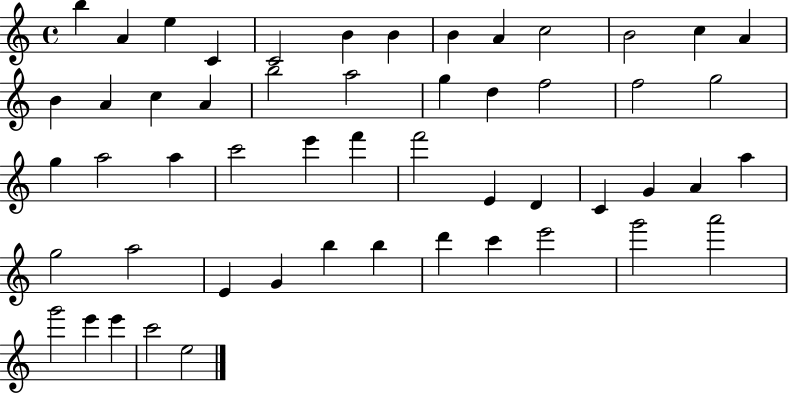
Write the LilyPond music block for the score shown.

{
  \clef treble
  \time 4/4
  \defaultTimeSignature
  \key c \major
  b''4 a'4 e''4 c'4 | c'2 b'4 b'4 | b'4 a'4 c''2 | b'2 c''4 a'4 | \break b'4 a'4 c''4 a'4 | b''2 a''2 | g''4 d''4 f''2 | f''2 g''2 | \break g''4 a''2 a''4 | c'''2 e'''4 f'''4 | f'''2 e'4 d'4 | c'4 g'4 a'4 a''4 | \break g''2 a''2 | e'4 g'4 b''4 b''4 | d'''4 c'''4 e'''2 | g'''2 a'''2 | \break g'''2 e'''4 e'''4 | c'''2 e''2 | \bar "|."
}